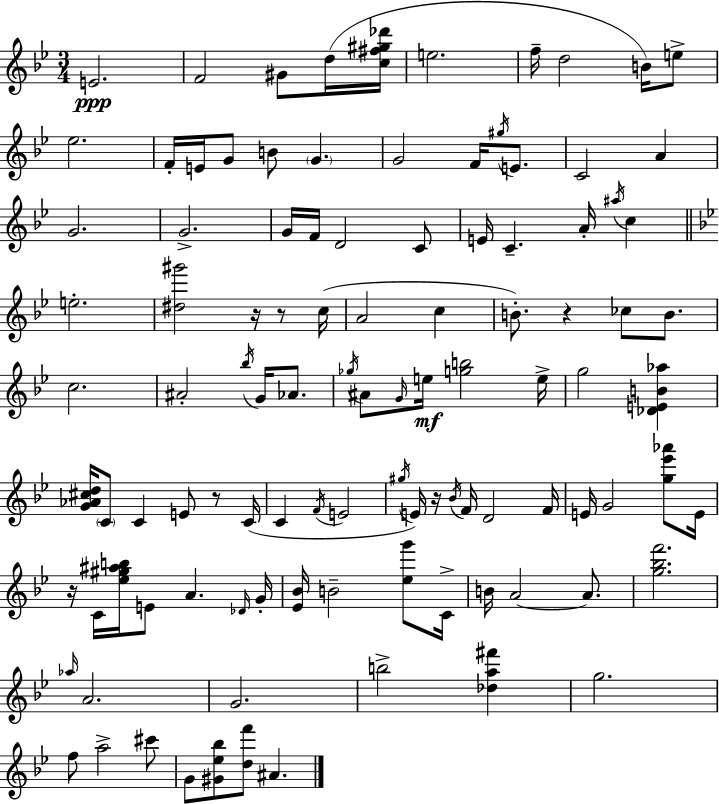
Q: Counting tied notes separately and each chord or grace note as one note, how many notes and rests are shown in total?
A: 105